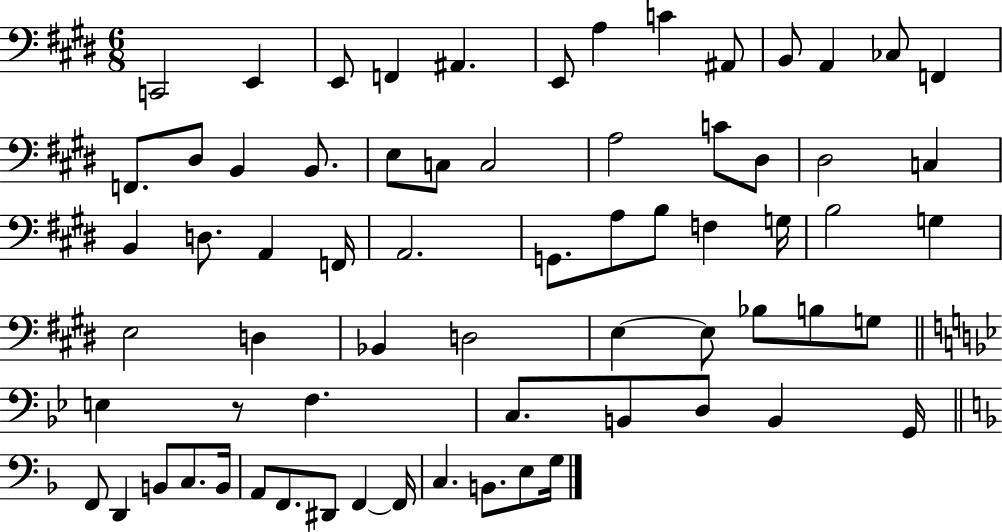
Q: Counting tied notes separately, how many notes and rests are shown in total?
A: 68